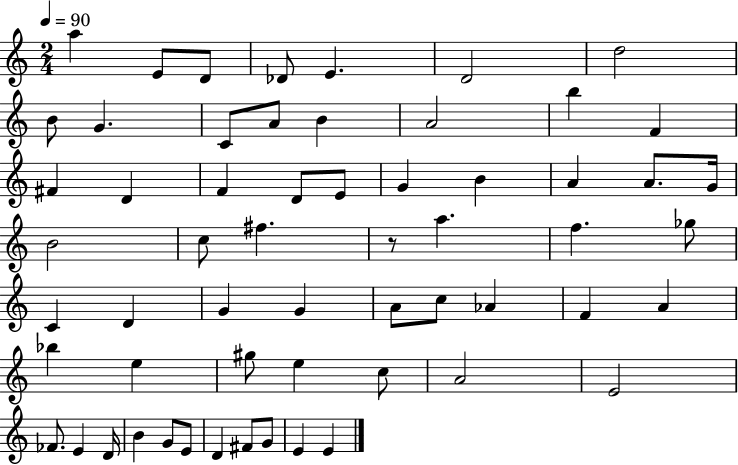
X:1
T:
M:2/4
L:1/8
Q:1/4=90
K:C
a2 E D | _D E3 | D4 | d4 |
B G3 | C A B2 | A4 | b2 F2 |
^F2 D2 | F2 D E | G2 B2 | A2 A3/2 G/2 |
B4 | c ^f3 | z a3 | f3 _g |
C2 D2 | G2 G2 | A c _A2 | F2 A2 |
_b2 e2 | ^g e2 c | A4 | E4 |
_F3/2 E2 D/2 | B2 G E | D2 ^F G | E2 E2 |]